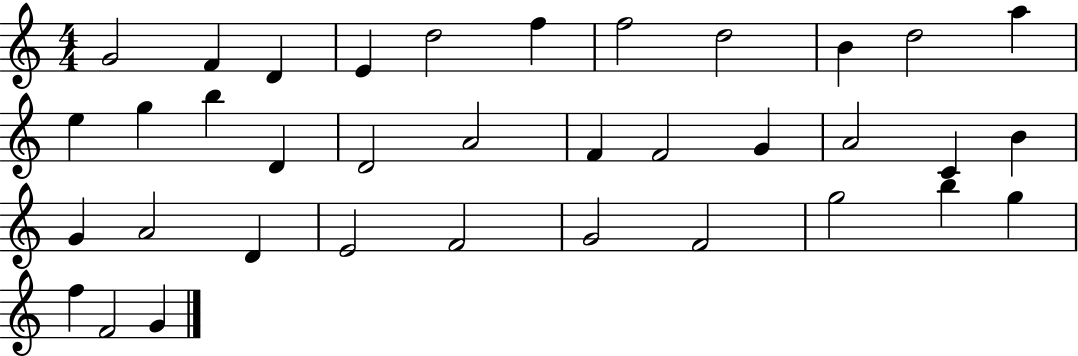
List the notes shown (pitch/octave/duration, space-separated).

G4/h F4/q D4/q E4/q D5/h F5/q F5/h D5/h B4/q D5/h A5/q E5/q G5/q B5/q D4/q D4/h A4/h F4/q F4/h G4/q A4/h C4/q B4/q G4/q A4/h D4/q E4/h F4/h G4/h F4/h G5/h B5/q G5/q F5/q F4/h G4/q